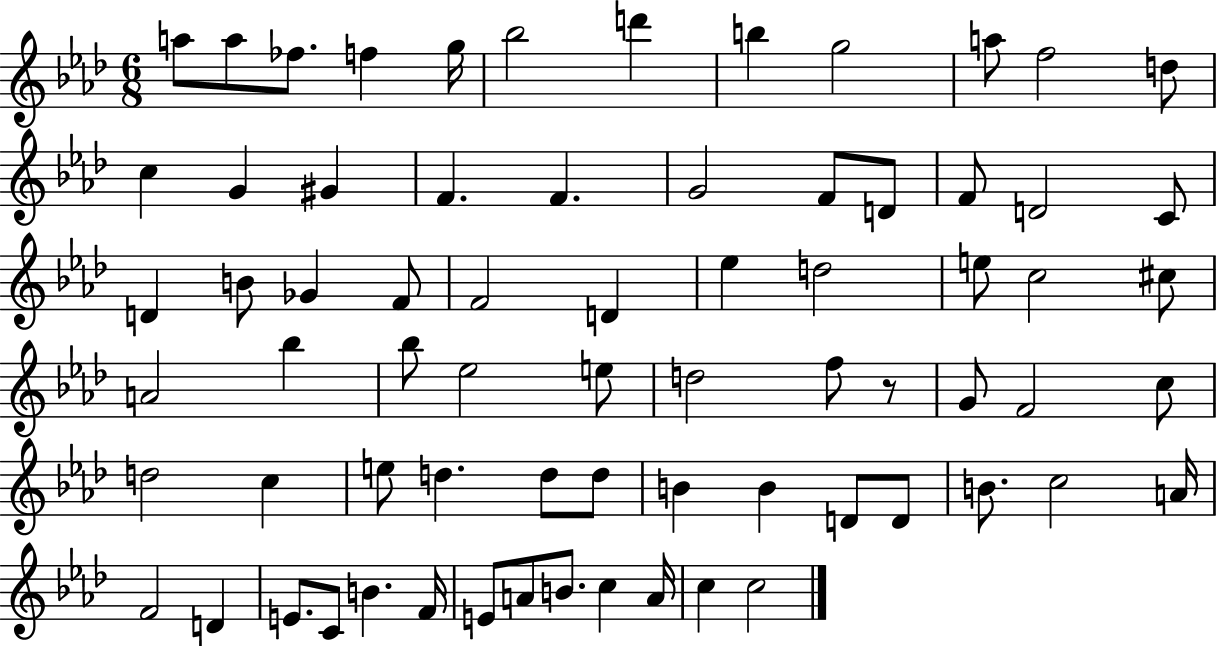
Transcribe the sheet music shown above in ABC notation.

X:1
T:
M:6/8
L:1/8
K:Ab
=a =a _f3/2 =f2 g/2 | b4 =d'2 | =b2 g4 | =a f4 =d |
c2 G2 ^G2 | F3 F3 | G4 F =D | F =D4 C |
=D2 =B _G2 F | F4 =D2 | e2 =d4 | =e c4 ^c |
=A4 b2 | b e4 =e | =d4 f z | G F4 c |
=d4 c2 | =e =d3 =d =d | =B2 =B2 =D =D | =B3/2 c4 =A/2 |
F4 =D2 | =E3/2 C =B3 F/2 | =E =A =B3/2 c2 =A/2 | c2 c4 |]